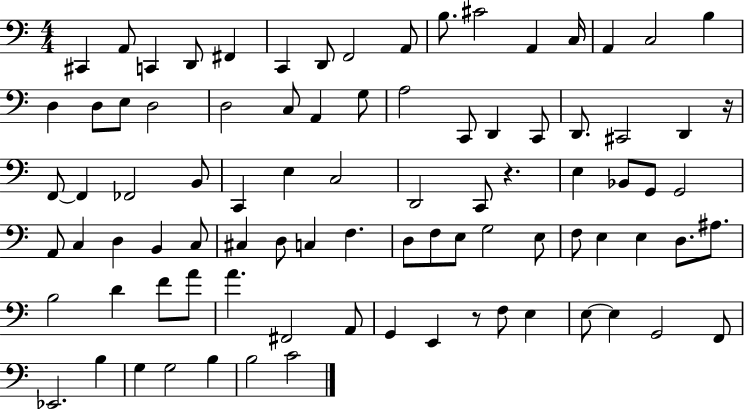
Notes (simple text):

C#2/q A2/e C2/q D2/e F#2/q C2/q D2/e F2/h A2/e B3/e. C#4/h A2/q C3/s A2/q C3/h B3/q D3/q D3/e E3/e D3/h D3/h C3/e A2/q G3/e A3/h C2/e D2/q C2/e D2/e. C#2/h D2/q R/s F2/e F2/q Fb2/h B2/e C2/q E3/q C3/h D2/h C2/e R/q. E3/q Bb2/e G2/e G2/h A2/e C3/q D3/q B2/q C3/e C#3/q D3/e C3/q F3/q. D3/e F3/e E3/e G3/h E3/e F3/e E3/q E3/q D3/e. A#3/e. B3/h D4/q F4/e A4/e A4/q. F#2/h A2/e G2/q E2/q R/e F3/e E3/q E3/e E3/q G2/h F2/e Eb2/h. B3/q G3/q G3/h B3/q B3/h C4/h